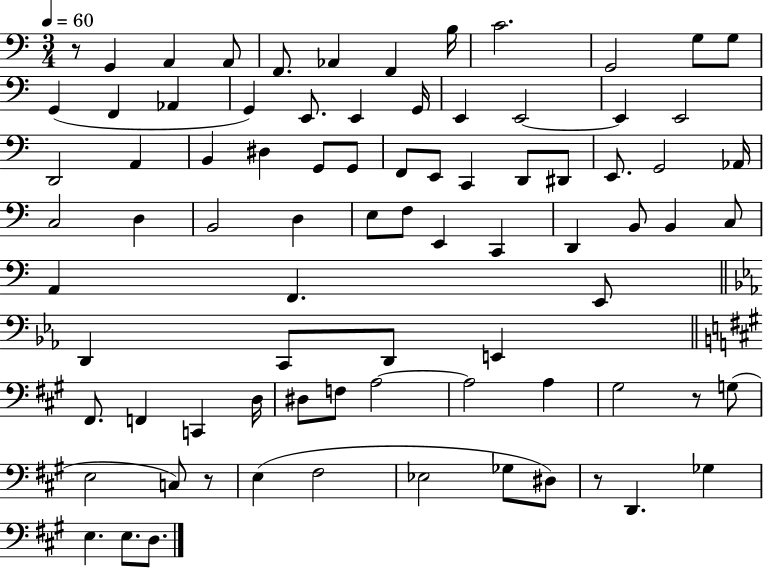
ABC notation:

X:1
T:
M:3/4
L:1/8
Q:1/4=60
K:C clef=bass
z G,,2 A,,2 A,, | F,,3/2 _A,,2 F,,2 B,/2 | C6 | G,,4 G, G, |
(G,,2 F,,2 _A,,2 | G,,2) E,,3/2 E,,2 G,,/2 | E,,2 E,,4- | E,,2 E,,4 |
D,,4 A,,2 | B,,2 ^D,2 G,, G,, | F,, E,, C,,2 D,, ^D,, | E,,3/2 G,,4 _A,,/2 |
C,4 D,2 | B,,4 D,2 | E, F, E,,2 C,,2 | D,,2 B,, B,,2 C, |
A,,2 F,,3 E,, ||
K:Cm clef=bass
D,,2 C,, D,, =E,,2 ||
K:A clef=bass
F,,3/2 =F,,2 =C,,2 D,/2 | ^D, =F, A,4- | A,4 A,2 | G,4 z (=G, |
E,4 =C,) z | (E,2 F,4 | _E,4 _G, ^D,) | z D,,3 _G,2 |
E,3 E,3/2 D,3/2 |]